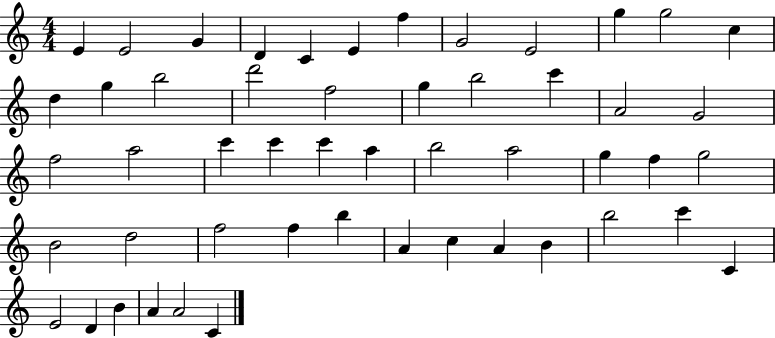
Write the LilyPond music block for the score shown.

{
  \clef treble
  \numericTimeSignature
  \time 4/4
  \key c \major
  e'4 e'2 g'4 | d'4 c'4 e'4 f''4 | g'2 e'2 | g''4 g''2 c''4 | \break d''4 g''4 b''2 | d'''2 f''2 | g''4 b''2 c'''4 | a'2 g'2 | \break f''2 a''2 | c'''4 c'''4 c'''4 a''4 | b''2 a''2 | g''4 f''4 g''2 | \break b'2 d''2 | f''2 f''4 b''4 | a'4 c''4 a'4 b'4 | b''2 c'''4 c'4 | \break e'2 d'4 b'4 | a'4 a'2 c'4 | \bar "|."
}